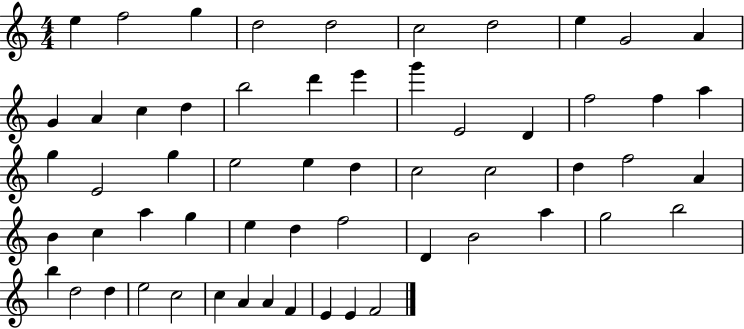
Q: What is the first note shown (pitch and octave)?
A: E5